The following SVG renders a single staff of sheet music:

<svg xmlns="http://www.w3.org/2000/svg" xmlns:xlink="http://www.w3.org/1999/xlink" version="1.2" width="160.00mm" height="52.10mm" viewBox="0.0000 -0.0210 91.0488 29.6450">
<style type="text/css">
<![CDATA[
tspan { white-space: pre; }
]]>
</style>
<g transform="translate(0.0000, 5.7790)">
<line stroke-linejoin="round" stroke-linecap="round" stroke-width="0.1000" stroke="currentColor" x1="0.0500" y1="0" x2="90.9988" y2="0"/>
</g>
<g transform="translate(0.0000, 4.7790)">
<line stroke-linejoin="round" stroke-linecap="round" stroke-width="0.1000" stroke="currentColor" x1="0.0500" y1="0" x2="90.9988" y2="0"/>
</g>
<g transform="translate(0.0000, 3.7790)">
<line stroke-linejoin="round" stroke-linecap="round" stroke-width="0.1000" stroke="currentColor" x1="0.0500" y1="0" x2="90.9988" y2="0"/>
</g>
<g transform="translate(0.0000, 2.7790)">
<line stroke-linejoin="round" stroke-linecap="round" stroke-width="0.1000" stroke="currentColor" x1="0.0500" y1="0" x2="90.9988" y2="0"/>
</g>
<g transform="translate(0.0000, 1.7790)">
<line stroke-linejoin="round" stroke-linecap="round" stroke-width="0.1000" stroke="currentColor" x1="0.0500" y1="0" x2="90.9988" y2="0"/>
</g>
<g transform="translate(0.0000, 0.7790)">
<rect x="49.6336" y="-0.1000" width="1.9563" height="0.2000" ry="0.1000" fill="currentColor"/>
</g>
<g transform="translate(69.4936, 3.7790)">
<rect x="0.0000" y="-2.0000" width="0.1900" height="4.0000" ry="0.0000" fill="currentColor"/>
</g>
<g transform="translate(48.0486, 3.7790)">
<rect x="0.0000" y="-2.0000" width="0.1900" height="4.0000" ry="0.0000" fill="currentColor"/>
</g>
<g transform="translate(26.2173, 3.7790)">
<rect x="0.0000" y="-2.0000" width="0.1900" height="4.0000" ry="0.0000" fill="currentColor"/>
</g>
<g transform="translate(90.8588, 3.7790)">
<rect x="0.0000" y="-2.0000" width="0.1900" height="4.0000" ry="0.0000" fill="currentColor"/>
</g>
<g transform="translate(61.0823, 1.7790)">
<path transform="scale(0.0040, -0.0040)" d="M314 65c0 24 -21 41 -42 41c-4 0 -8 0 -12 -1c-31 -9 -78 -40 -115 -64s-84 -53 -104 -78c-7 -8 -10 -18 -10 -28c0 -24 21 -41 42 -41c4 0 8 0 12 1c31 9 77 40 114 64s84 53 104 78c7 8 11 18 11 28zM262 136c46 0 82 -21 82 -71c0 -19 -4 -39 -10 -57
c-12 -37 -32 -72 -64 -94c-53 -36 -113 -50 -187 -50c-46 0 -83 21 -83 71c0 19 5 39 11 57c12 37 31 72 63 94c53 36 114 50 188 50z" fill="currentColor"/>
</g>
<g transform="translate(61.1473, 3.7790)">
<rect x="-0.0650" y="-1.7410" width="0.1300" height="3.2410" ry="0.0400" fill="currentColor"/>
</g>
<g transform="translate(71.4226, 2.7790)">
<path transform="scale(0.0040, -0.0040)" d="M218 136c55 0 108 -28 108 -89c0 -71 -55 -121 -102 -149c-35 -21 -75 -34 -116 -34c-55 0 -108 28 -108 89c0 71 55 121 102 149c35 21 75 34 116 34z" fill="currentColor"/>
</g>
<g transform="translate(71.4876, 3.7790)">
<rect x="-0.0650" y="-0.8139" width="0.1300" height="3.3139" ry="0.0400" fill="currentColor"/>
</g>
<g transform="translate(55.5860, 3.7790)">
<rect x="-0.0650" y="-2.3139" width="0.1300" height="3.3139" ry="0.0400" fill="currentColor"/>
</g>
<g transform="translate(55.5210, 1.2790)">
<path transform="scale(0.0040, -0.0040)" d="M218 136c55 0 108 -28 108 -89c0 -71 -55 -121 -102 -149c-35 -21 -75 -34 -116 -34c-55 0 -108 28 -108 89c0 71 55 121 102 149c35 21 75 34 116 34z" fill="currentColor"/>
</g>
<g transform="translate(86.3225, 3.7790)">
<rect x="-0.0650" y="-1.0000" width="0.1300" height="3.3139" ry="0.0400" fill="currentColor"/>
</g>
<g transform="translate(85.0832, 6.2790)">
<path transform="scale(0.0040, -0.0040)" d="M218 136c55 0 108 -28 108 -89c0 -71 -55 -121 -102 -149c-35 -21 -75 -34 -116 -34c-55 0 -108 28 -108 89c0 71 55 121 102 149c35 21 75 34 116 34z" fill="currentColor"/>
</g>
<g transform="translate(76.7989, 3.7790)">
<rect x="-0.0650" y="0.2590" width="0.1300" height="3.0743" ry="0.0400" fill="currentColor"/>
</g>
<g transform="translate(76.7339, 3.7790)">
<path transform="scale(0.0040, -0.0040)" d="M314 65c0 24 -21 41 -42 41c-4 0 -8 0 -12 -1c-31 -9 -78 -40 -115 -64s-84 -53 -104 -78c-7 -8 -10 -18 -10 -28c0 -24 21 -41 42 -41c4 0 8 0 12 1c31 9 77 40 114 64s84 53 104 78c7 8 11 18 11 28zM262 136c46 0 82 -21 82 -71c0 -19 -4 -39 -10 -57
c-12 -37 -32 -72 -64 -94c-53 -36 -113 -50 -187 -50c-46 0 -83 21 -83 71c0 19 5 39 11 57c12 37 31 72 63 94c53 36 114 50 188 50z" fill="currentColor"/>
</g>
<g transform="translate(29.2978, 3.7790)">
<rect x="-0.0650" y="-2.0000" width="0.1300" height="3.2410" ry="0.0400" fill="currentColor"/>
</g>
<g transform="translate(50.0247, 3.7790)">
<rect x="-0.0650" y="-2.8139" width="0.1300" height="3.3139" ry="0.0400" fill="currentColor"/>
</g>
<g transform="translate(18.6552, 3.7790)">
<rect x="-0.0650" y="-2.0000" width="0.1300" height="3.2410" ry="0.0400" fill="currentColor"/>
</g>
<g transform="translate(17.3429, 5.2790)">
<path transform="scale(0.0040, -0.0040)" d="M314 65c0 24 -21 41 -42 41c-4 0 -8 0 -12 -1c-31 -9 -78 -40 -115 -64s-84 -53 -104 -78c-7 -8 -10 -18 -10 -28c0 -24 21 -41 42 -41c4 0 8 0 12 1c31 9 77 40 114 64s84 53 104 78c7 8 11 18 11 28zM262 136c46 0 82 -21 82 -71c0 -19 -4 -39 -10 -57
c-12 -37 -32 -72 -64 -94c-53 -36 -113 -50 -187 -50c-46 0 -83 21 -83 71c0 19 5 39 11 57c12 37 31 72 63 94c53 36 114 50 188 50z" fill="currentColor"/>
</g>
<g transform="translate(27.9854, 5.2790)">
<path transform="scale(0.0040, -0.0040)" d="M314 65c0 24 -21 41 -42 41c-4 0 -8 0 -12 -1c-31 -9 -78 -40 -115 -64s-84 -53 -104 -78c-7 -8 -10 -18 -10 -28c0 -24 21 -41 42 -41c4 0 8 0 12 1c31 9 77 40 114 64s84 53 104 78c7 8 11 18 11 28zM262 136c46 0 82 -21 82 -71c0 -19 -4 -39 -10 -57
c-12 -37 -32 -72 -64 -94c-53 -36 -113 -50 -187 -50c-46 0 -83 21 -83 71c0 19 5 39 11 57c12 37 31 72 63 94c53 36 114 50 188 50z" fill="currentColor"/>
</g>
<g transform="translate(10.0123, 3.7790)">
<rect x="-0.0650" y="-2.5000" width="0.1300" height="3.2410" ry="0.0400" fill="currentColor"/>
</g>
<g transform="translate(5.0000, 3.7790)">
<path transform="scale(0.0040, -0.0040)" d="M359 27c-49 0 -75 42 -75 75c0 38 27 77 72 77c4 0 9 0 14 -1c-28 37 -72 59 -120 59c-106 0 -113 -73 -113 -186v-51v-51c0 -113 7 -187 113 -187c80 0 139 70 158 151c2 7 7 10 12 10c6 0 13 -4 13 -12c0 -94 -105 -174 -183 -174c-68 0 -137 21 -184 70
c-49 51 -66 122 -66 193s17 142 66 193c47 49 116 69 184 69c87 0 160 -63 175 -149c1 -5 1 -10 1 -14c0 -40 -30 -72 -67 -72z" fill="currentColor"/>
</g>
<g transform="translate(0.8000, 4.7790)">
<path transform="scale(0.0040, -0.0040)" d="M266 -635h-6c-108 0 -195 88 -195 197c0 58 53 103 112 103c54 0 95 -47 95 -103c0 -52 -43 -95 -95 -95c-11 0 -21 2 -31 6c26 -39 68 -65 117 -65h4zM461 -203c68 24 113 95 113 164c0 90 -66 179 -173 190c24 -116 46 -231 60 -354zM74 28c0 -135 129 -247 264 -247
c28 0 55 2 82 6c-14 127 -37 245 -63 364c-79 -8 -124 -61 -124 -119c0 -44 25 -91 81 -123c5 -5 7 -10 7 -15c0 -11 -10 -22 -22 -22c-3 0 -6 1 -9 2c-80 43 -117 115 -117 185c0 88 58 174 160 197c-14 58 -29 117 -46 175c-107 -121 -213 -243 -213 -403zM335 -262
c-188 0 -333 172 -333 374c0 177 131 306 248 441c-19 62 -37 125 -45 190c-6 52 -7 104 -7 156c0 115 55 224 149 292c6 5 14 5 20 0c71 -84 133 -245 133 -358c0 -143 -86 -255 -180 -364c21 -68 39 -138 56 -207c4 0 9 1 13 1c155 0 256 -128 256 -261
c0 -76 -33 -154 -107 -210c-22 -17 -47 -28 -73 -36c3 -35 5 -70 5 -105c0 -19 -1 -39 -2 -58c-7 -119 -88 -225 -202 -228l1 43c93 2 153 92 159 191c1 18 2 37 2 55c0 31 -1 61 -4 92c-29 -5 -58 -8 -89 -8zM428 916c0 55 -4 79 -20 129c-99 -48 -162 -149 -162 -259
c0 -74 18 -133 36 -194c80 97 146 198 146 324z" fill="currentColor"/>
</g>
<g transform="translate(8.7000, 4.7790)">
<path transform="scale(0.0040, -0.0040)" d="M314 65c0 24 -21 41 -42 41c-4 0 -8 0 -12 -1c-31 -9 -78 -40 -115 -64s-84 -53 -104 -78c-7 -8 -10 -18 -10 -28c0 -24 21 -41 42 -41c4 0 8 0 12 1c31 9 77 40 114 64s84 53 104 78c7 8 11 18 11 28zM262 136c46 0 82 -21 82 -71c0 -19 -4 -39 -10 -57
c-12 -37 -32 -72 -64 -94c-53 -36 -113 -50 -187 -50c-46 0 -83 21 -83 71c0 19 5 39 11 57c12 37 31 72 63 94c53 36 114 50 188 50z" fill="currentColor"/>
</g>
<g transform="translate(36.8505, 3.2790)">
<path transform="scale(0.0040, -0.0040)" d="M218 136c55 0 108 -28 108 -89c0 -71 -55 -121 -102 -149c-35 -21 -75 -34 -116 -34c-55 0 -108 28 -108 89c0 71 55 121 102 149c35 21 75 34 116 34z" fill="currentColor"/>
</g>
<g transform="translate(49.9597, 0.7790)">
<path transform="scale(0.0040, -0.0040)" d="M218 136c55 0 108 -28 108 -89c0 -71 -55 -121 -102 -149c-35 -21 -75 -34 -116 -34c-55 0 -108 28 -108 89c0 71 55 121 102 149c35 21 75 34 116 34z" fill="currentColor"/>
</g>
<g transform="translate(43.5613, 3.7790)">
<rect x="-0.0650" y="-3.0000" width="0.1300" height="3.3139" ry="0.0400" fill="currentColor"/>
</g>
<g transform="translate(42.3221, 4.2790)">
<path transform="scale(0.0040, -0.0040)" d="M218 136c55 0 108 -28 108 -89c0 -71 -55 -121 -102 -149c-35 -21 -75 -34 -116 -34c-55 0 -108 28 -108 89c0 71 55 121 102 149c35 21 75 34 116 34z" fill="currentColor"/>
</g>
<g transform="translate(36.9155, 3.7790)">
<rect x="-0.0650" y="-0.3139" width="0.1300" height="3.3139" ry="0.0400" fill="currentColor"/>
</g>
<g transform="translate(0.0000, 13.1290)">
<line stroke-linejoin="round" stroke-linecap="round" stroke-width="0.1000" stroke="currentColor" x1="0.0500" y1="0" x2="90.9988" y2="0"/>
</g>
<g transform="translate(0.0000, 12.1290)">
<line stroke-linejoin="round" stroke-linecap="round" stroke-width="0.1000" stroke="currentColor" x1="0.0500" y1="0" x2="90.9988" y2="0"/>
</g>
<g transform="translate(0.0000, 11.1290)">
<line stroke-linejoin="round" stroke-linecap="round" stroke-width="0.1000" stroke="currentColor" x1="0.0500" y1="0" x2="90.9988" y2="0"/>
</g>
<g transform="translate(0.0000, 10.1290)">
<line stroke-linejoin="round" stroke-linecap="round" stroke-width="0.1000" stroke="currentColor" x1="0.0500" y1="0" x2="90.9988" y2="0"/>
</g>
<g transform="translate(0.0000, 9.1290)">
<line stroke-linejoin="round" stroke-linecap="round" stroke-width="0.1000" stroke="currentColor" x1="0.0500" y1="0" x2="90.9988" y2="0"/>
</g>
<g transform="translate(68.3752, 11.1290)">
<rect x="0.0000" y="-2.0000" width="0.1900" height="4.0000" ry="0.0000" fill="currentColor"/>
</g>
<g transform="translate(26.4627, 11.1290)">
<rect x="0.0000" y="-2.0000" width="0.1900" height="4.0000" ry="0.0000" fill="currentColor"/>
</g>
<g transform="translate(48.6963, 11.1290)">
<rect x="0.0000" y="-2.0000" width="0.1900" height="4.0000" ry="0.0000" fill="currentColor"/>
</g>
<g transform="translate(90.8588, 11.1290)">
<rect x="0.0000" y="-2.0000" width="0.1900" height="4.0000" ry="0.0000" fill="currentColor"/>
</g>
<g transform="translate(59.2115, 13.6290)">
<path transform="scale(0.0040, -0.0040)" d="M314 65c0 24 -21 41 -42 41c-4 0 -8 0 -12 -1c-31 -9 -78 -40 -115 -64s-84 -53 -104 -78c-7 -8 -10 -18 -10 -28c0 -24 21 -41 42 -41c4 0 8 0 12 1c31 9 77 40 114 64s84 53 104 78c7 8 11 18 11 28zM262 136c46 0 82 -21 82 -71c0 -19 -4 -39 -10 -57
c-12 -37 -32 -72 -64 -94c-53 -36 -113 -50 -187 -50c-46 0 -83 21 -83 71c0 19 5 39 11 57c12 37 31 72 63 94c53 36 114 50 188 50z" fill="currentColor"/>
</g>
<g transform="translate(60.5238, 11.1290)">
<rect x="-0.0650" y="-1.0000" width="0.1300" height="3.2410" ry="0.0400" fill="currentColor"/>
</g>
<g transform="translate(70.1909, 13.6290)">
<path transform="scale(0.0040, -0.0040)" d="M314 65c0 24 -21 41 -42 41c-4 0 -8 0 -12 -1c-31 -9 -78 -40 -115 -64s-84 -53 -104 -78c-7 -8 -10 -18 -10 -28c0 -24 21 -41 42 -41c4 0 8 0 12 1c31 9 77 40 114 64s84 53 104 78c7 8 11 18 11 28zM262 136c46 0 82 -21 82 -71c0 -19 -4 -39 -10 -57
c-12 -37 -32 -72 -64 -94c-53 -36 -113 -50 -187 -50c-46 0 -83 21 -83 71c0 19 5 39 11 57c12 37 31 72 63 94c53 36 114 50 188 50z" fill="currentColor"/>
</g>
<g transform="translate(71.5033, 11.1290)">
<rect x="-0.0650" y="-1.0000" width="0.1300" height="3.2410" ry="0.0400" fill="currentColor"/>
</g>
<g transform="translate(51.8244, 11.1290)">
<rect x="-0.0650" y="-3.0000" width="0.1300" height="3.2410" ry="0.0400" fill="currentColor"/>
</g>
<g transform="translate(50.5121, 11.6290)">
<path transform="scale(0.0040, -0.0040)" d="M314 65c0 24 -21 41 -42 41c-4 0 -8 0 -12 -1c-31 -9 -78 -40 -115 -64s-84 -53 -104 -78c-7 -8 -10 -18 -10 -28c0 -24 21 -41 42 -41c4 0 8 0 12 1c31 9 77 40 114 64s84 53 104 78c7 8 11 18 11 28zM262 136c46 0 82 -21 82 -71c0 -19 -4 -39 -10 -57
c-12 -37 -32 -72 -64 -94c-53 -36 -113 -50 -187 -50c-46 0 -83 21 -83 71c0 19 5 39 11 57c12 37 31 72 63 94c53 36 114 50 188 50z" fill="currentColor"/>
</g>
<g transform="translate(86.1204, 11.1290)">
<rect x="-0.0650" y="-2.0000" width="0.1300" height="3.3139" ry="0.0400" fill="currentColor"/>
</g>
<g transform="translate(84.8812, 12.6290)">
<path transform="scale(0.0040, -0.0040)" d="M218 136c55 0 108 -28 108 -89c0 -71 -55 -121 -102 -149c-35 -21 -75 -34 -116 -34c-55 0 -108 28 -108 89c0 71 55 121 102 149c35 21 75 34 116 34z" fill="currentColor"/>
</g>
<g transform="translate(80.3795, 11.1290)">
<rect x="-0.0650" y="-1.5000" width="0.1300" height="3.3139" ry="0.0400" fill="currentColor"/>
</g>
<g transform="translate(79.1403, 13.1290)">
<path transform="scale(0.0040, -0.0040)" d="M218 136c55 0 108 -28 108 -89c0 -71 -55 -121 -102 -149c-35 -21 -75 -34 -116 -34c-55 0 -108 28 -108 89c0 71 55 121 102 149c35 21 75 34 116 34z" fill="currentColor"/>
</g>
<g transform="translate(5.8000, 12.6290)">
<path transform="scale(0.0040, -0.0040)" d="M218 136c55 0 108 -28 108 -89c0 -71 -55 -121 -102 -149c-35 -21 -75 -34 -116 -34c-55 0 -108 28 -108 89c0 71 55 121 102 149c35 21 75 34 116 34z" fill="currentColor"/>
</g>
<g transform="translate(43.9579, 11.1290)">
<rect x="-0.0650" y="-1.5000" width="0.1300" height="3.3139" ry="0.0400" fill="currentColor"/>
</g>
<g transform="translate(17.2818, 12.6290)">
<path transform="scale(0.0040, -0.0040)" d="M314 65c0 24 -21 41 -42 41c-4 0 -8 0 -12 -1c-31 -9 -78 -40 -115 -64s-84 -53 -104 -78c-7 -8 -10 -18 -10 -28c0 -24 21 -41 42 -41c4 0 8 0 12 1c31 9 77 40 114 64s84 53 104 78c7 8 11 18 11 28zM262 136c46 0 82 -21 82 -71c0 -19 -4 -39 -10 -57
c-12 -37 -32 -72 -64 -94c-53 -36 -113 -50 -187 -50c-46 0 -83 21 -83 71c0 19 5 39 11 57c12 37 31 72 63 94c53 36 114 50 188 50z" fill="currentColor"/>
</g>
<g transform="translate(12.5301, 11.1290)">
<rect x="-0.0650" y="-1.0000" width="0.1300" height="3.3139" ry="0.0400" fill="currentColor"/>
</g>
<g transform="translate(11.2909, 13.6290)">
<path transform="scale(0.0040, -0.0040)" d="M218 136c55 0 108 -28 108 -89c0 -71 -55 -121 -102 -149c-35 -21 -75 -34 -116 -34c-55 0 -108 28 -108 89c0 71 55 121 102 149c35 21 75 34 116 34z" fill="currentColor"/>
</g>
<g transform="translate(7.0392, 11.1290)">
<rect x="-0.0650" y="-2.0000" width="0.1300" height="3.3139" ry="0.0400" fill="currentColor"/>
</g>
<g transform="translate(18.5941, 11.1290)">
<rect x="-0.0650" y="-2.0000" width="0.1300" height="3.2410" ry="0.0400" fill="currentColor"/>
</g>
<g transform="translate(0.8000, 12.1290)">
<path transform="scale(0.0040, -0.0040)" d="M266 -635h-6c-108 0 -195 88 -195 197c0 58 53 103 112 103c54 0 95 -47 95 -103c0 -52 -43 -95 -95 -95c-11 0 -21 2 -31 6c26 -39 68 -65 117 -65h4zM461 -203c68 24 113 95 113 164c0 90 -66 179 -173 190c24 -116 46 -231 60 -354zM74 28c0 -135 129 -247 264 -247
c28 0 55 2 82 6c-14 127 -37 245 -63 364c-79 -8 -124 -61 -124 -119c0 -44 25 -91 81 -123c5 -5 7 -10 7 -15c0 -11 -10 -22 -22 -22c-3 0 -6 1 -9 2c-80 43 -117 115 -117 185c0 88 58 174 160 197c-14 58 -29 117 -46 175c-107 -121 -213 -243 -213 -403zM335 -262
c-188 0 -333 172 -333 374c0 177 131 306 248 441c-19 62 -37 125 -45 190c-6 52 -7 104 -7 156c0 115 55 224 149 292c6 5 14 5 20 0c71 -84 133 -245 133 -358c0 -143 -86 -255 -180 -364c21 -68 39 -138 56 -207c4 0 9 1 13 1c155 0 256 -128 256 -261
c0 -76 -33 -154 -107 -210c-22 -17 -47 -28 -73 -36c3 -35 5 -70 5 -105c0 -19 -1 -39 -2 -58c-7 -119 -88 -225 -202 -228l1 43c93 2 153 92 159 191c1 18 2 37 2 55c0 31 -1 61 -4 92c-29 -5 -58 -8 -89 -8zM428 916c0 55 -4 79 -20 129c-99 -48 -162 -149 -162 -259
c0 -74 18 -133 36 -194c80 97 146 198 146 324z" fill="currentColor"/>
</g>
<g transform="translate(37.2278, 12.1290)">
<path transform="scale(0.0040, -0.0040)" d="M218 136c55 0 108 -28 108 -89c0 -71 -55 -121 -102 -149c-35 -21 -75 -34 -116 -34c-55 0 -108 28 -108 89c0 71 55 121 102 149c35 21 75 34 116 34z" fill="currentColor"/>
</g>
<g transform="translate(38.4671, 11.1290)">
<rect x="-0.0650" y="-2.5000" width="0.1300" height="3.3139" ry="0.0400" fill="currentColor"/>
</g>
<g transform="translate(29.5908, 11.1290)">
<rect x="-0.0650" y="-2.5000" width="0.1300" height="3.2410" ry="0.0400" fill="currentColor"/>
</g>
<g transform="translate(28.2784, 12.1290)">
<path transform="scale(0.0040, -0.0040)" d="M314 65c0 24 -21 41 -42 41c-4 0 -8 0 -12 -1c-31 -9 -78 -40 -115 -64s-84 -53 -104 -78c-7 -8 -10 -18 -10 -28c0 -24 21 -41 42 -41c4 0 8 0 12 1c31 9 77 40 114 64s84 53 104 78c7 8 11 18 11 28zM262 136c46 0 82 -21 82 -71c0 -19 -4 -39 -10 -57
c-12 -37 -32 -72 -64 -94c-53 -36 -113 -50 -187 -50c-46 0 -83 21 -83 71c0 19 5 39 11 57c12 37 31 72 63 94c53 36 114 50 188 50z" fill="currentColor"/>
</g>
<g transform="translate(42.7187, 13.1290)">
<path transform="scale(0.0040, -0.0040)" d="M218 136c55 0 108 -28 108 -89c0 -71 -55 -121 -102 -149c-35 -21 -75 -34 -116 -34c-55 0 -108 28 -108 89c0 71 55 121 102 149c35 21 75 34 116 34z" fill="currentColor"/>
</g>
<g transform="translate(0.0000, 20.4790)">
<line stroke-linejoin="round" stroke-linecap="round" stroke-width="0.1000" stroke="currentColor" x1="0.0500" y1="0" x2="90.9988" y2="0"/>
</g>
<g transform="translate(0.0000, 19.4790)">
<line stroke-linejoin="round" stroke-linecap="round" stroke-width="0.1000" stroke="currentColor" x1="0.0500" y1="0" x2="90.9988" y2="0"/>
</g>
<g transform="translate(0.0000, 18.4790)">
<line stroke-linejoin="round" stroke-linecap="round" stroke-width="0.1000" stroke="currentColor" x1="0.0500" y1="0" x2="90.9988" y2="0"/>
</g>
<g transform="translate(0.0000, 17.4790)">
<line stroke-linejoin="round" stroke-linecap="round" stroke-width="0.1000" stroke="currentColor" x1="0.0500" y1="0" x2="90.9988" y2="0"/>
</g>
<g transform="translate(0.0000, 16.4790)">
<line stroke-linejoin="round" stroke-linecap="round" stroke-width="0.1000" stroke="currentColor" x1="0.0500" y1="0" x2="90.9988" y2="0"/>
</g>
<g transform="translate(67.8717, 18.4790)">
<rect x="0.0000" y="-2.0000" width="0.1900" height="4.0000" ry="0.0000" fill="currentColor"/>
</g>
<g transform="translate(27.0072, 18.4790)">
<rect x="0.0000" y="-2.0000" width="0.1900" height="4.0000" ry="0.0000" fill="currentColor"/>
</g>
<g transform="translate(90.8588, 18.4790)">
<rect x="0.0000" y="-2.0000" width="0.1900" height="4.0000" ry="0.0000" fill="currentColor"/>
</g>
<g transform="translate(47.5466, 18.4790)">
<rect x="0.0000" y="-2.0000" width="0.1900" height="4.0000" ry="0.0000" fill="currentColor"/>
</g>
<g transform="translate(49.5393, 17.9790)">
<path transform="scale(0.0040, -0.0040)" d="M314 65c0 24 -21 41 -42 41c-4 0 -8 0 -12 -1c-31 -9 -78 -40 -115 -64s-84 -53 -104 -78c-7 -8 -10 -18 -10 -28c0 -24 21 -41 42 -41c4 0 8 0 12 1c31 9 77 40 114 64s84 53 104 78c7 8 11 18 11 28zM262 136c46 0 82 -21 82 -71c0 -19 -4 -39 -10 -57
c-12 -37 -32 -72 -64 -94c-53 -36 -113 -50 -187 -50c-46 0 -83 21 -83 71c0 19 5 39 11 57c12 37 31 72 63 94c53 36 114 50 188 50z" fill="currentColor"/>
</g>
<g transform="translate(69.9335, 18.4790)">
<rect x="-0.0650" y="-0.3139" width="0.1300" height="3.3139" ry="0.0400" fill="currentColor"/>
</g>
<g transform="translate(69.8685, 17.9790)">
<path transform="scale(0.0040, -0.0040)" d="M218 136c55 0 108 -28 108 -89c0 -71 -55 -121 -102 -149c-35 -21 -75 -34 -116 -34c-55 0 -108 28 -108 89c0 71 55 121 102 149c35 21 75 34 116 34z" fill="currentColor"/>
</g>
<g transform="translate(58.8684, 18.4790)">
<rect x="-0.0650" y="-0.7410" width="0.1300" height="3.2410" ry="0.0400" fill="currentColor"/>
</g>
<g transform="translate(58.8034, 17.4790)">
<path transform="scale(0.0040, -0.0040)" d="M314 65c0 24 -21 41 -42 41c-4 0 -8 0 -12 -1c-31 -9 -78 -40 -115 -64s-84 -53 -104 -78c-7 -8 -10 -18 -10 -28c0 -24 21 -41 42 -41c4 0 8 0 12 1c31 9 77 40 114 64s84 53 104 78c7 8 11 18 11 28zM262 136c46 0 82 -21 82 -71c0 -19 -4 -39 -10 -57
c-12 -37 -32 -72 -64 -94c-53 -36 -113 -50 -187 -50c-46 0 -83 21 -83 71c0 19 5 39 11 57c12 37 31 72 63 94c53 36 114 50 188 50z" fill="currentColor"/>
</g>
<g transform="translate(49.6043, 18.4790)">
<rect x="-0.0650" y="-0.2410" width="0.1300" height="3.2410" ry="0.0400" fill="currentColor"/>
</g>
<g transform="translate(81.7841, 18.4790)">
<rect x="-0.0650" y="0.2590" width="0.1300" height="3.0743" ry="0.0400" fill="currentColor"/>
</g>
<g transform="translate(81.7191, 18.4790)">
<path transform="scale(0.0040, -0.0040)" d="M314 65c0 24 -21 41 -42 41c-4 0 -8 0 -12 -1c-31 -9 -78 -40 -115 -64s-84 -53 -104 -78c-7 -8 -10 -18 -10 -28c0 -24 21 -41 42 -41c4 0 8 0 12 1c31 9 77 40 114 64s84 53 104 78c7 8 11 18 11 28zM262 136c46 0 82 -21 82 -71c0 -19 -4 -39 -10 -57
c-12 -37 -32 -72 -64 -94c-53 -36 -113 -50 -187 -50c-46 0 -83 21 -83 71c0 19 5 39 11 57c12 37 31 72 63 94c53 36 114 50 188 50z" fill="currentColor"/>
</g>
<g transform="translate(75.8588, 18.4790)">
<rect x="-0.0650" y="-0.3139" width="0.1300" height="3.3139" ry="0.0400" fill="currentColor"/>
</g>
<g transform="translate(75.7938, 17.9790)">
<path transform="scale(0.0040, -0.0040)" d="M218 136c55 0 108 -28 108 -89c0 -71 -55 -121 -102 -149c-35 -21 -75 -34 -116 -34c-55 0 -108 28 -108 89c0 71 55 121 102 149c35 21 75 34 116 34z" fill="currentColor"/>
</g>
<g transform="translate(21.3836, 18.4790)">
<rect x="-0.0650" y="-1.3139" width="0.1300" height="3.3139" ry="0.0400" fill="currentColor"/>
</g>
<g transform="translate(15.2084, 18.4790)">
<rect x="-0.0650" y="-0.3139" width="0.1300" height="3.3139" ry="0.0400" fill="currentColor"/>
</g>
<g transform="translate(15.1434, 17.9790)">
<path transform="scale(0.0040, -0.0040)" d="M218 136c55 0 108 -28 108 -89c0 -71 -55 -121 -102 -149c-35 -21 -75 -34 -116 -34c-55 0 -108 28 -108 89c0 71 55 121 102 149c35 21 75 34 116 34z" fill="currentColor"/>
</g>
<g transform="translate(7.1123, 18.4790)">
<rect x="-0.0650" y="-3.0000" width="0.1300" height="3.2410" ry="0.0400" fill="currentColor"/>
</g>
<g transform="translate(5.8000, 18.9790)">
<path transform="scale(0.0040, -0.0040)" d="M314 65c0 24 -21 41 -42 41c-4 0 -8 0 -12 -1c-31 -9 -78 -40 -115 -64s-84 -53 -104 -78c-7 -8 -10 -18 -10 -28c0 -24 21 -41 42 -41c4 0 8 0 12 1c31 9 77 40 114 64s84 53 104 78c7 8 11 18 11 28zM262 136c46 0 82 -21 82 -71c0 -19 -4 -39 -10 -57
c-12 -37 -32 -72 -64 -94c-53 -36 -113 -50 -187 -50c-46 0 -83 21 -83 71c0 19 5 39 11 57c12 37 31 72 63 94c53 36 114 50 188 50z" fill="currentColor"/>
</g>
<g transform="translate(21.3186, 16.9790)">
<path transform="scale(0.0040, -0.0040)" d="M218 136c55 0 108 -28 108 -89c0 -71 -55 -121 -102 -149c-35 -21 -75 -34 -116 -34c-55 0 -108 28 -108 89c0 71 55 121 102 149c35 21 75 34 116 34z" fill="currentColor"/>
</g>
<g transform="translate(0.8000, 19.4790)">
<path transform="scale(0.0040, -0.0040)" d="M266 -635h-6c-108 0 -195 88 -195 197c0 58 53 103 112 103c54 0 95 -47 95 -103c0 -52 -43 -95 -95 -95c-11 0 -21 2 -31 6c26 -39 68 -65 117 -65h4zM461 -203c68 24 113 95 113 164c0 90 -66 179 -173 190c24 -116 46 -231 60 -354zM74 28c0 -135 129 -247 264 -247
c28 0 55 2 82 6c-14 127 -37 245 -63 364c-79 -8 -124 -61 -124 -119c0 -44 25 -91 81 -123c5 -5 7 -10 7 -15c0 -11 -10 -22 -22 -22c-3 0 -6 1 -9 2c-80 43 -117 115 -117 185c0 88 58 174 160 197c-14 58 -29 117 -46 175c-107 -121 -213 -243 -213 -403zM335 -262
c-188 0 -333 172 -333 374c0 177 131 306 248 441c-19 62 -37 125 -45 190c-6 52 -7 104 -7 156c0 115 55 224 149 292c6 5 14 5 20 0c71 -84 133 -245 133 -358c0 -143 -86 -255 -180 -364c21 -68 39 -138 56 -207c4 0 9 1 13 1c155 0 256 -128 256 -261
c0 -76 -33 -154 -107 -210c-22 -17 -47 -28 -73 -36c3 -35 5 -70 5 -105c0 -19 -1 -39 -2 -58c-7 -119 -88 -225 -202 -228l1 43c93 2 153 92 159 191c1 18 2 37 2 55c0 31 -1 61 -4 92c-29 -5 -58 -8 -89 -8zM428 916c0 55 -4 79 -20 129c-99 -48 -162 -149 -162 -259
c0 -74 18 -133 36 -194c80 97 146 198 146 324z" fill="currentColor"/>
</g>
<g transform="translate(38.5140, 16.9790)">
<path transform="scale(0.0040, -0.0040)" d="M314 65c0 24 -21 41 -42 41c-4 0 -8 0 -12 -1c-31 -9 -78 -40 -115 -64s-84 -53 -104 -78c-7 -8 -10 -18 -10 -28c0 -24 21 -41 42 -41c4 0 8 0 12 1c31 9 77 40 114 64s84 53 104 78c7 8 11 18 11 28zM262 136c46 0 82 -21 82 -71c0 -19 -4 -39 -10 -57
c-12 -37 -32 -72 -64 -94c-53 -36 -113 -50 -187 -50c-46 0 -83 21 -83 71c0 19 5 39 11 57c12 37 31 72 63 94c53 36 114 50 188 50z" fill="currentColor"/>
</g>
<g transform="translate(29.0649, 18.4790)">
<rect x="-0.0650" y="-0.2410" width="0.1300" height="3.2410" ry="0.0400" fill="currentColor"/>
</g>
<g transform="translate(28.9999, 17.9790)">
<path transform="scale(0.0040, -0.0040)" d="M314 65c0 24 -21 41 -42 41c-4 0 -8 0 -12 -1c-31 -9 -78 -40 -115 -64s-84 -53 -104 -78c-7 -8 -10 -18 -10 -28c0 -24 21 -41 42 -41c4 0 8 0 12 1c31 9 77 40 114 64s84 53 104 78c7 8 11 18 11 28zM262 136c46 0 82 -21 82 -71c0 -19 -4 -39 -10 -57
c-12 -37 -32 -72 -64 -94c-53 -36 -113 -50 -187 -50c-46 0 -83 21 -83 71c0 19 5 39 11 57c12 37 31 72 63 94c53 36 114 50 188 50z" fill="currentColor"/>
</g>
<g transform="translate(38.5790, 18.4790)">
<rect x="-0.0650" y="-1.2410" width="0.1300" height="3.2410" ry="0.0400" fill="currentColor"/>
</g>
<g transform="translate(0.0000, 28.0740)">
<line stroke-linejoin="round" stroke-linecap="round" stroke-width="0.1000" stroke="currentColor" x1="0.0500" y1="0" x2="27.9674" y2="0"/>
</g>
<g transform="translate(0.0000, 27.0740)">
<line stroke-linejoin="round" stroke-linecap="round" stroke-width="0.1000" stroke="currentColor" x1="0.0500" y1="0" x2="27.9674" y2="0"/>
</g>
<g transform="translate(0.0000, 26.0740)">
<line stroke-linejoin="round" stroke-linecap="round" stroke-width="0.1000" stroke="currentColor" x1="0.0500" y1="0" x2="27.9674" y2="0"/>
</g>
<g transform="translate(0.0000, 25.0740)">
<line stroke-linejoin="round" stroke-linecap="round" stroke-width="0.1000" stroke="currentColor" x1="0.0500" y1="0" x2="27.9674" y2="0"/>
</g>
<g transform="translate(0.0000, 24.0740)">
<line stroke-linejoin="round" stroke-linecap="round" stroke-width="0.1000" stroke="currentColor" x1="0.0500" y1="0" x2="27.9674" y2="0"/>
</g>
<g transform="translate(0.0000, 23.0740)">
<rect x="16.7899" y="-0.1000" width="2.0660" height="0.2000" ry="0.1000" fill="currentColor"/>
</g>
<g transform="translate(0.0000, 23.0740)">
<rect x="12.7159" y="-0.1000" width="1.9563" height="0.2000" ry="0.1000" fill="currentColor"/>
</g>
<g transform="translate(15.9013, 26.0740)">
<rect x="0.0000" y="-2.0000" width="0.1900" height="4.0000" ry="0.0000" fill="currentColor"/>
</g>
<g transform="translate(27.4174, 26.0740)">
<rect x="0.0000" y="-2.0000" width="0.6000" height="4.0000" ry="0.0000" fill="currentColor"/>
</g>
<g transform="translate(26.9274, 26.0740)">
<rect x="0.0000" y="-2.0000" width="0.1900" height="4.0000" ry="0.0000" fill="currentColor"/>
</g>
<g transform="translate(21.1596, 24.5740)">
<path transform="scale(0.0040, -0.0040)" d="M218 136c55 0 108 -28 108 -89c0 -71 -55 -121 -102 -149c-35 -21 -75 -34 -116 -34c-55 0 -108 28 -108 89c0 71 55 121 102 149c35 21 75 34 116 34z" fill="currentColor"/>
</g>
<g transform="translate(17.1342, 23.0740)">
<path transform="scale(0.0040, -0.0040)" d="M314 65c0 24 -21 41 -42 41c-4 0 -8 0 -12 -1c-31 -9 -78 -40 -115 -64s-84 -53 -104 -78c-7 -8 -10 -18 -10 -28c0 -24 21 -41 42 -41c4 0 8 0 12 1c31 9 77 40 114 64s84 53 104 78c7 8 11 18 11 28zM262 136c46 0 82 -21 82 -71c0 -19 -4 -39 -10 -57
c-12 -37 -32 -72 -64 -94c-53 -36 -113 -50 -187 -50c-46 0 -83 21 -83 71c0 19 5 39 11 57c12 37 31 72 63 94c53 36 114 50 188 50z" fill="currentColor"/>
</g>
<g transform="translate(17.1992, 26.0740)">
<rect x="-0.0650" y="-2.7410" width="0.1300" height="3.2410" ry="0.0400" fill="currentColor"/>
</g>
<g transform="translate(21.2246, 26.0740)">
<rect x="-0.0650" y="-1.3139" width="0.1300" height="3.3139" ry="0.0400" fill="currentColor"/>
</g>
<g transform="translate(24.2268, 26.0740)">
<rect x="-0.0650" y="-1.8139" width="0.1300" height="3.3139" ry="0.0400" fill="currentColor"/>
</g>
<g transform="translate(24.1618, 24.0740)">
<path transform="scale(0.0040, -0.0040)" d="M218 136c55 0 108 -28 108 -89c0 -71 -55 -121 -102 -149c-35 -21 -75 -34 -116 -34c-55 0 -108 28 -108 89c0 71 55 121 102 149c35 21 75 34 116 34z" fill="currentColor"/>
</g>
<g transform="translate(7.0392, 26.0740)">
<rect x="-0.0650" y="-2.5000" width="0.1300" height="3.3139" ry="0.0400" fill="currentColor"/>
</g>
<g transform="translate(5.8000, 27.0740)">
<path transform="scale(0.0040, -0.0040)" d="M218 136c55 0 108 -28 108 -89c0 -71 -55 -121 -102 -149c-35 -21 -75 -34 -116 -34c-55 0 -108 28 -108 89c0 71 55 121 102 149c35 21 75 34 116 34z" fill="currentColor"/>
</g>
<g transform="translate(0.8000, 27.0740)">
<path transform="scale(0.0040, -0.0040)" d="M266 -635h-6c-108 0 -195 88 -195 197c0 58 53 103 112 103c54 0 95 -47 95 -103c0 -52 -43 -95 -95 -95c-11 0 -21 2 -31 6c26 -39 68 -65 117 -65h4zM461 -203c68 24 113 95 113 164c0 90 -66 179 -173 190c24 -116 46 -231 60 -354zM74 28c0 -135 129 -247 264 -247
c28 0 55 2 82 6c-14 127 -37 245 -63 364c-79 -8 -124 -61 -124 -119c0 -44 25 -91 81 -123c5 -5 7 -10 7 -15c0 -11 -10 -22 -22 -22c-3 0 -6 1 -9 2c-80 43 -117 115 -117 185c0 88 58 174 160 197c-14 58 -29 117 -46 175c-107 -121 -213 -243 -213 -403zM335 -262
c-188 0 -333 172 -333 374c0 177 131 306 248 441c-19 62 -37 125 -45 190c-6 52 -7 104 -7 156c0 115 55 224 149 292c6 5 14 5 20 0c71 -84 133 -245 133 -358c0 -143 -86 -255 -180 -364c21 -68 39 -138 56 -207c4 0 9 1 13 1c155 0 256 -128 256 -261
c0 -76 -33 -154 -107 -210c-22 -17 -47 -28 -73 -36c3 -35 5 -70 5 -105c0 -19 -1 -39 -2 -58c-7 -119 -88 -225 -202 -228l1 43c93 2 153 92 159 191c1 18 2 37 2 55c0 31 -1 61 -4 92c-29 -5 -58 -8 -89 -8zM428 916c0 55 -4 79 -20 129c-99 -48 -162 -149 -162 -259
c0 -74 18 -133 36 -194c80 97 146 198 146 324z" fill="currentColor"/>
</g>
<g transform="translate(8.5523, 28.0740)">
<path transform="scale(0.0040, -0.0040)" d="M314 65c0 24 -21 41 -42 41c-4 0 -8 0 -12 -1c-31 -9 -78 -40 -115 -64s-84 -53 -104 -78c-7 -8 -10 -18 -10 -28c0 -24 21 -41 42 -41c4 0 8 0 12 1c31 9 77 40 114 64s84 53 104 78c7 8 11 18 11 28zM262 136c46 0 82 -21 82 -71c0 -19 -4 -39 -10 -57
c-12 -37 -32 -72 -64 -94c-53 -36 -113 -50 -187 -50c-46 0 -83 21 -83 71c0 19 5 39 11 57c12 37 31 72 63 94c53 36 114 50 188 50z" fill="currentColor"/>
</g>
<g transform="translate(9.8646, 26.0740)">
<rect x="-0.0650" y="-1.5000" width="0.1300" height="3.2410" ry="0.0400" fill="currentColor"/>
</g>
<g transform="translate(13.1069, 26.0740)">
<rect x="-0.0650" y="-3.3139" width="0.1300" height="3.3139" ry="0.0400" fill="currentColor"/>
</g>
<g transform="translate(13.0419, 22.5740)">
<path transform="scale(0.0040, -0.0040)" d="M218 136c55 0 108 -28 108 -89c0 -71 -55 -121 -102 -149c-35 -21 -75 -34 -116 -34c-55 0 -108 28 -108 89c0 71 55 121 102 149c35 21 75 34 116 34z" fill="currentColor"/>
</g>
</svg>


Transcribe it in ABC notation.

X:1
T:
M:C
L:1/8
K:C
G4 F4 | F4 c2 A2 | a2 g2 f4 | d2 B4 D2 |
F2 D2 F4 | G4 G2 E2 | A4 D4 | D4 E2 F2 |
A4 c2 e2 | c4 e4 | c4 d4 | c2 c2 B4 |
G2 E4 b2 | a4 e2 f2 |]